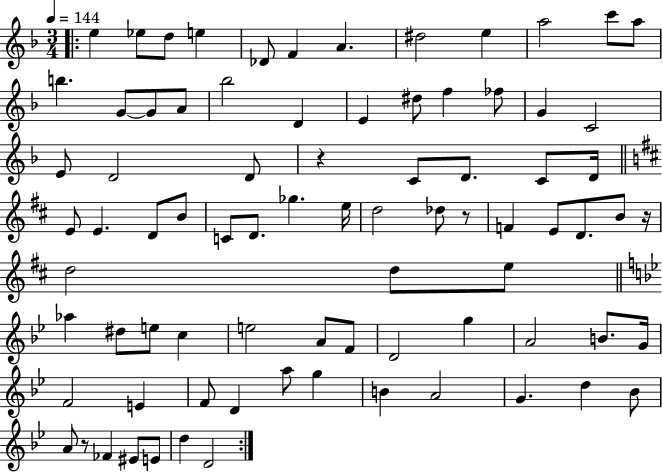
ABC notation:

X:1
T:
M:3/4
L:1/8
Q:1/4=144
K:F
|: e2 _e d =e2 | _D F2 A3 | ^d4 e2 | a4 c' a |
=b3 G- G A | b4 D2 | E2 ^d f2 _f | G2 C4 |
E D4 D | z2 C D3/2 C D/2 ||
K:D
E E3 D B | =C D3/2 _g3 e/2 | d4 _d z | =F2 E D3/2 B z/2 |
d4 d e ||
K:Gm
_a2 ^d =e c2 | =e4 A F | D4 g2 | A4 =B3/2 G/2 |
F4 =E2 | F D2 a g2 | =B2 A4 | G3 d2 B |
A z _F2 ^E =E | d2 D4 :|